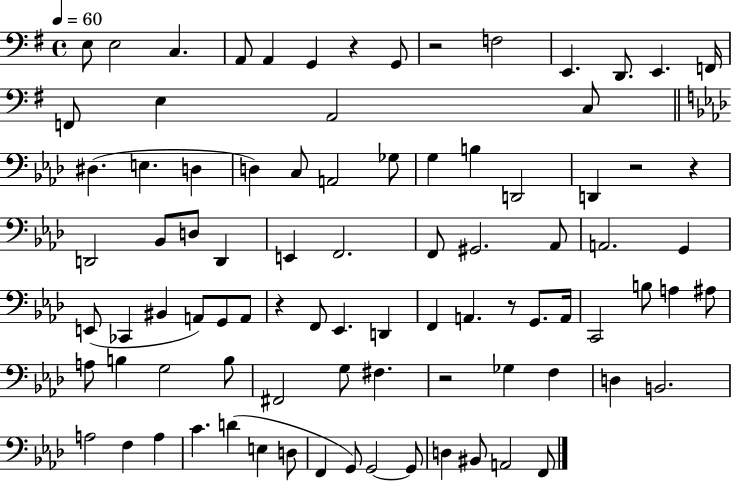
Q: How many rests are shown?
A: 7